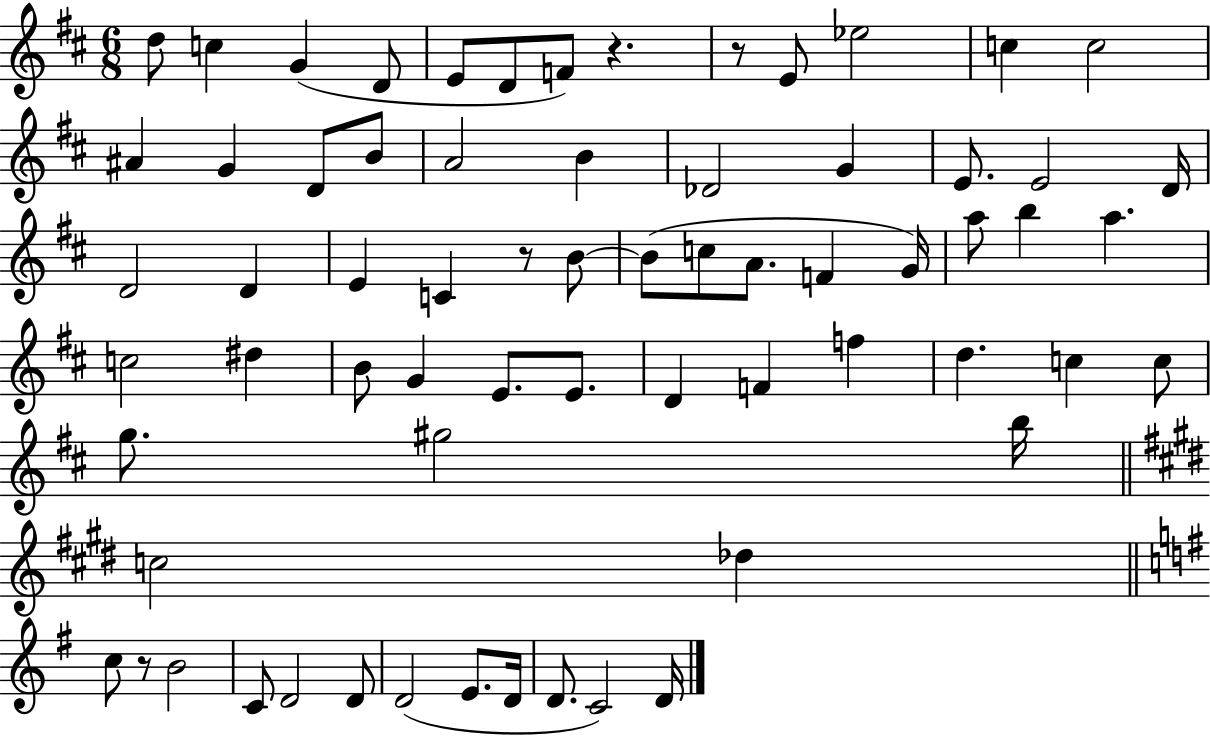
D5/e C5/q G4/q D4/e E4/e D4/e F4/e R/q. R/e E4/e Eb5/h C5/q C5/h A#4/q G4/q D4/e B4/e A4/h B4/q Db4/h G4/q E4/e. E4/h D4/s D4/h D4/q E4/q C4/q R/e B4/e B4/e C5/e A4/e. F4/q G4/s A5/e B5/q A5/q. C5/h D#5/q B4/e G4/q E4/e. E4/e. D4/q F4/q F5/q D5/q. C5/q C5/e G5/e. G#5/h B5/s C5/h Db5/q C5/e R/e B4/h C4/e D4/h D4/e D4/h E4/e. D4/s D4/e. C4/h D4/s